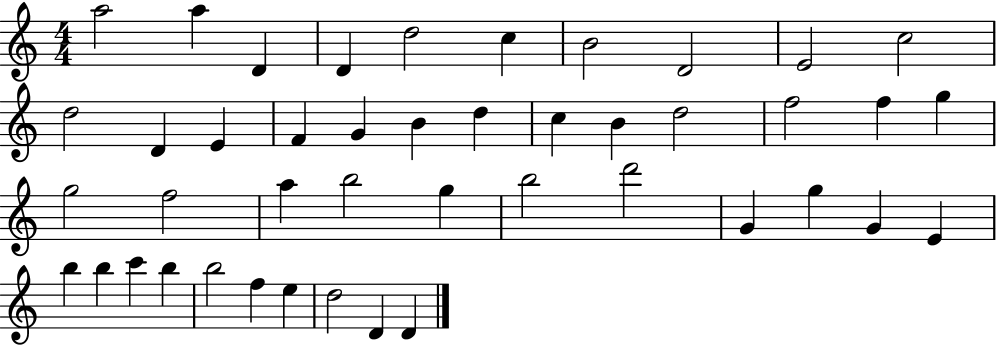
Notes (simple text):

A5/h A5/q D4/q D4/q D5/h C5/q B4/h D4/h E4/h C5/h D5/h D4/q E4/q F4/q G4/q B4/q D5/q C5/q B4/q D5/h F5/h F5/q G5/q G5/h F5/h A5/q B5/h G5/q B5/h D6/h G4/q G5/q G4/q E4/q B5/q B5/q C6/q B5/q B5/h F5/q E5/q D5/h D4/q D4/q